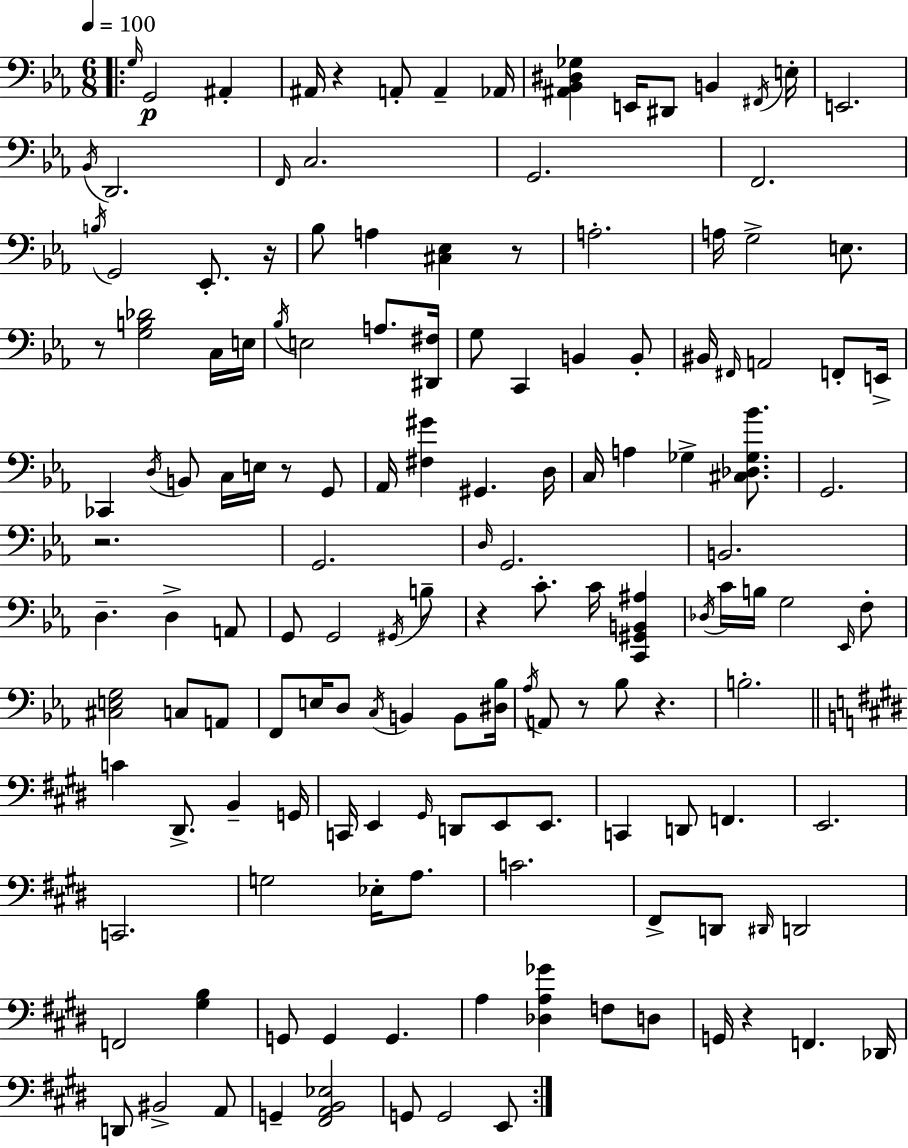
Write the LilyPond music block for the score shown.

{
  \clef bass
  \numericTimeSignature
  \time 6/8
  \key c \minor
  \tempo 4 = 100
  \repeat volta 2 { \bar ".|:" \grace { g16 }\p g,2 ais,4-. | ais,16 r4 a,8-. a,4-- aes,16 | <ais, bes, dis ges>4 e,16 dis,8 b,4 \acciaccatura { fis,16 } e16-. | e,2. | \break \acciaccatura { bes,16 } d,2. | \grace { f,16 } c2. | g,2. | f,2. | \break \acciaccatura { b16 } g,2 ees,8.-. r16 | bes8 a4 <cis ees>4 r8 | a2.-. | a16 g2-> e8. | \break r8 <g b des'>2 c16 e16 | \acciaccatura { bes16 } e2 a8. <dis, fis>16 | g8 c,4 b,4 b,8-. | bis,16 \grace { fis,16 } a,2 f,8-. e,16-> | \break ces,4 \acciaccatura { d16 } b,8 c16 e16 r8 g,8 | aes,16 <fis gis'>4 gis,4. d16 | c16 a4 ges4-> <cis des ges bes'>8. | g,2. | \break r2. | g,2. | \grace { d16 } g,2. | b,2. | \break d4.-- d4-> a,8 | g,8 g,2 \acciaccatura { gis,16 } b8-- | r4 c'8.-. c'16 <c, gis, b, ais>4 | \acciaccatura { des16 } c'16 b16 g2 \grace { ees,16 } f8-. | \break <cis e g>2 c8 a,8 | f,8 e16 d8 \acciaccatura { c16 } b,4 b,8 <dis bes>16 | \acciaccatura { aes16 } a,8 r8 bes8 r4. | b2.-. | \break \bar "||" \break \key e \major c'4 dis,8.-> b,4-- g,16 | c,16 e,4 \grace { gis,16 } d,8 e,8 e,8. | c,4 d,8 f,4. | e,2. | \break c,2. | g2 ees16-. a8. | c'2. | fis,8-> d,8 \grace { dis,16 } d,2 | \break f,2 <gis b>4 | g,8 g,4 g,4. | a4 <des a ges'>4 f8 d8 | g,16 r4 f,4. des,16 | \break d,8 bis,2-> a,8 | g,4-- <fis, a, b, ees>2 | g,8 g,2 e,8 | }
}